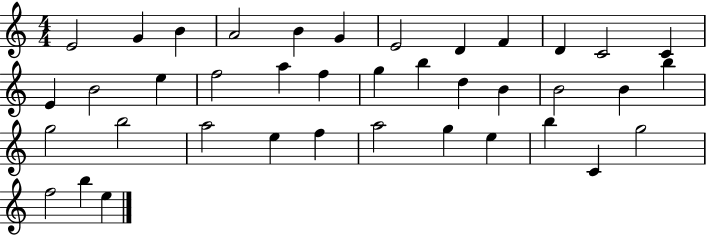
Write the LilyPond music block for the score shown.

{
  \clef treble
  \numericTimeSignature
  \time 4/4
  \key c \major
  e'2 g'4 b'4 | a'2 b'4 g'4 | e'2 d'4 f'4 | d'4 c'2 c'4 | \break e'4 b'2 e''4 | f''2 a''4 f''4 | g''4 b''4 d''4 b'4 | b'2 b'4 b''4 | \break g''2 b''2 | a''2 e''4 f''4 | a''2 g''4 e''4 | b''4 c'4 g''2 | \break f''2 b''4 e''4 | \bar "|."
}